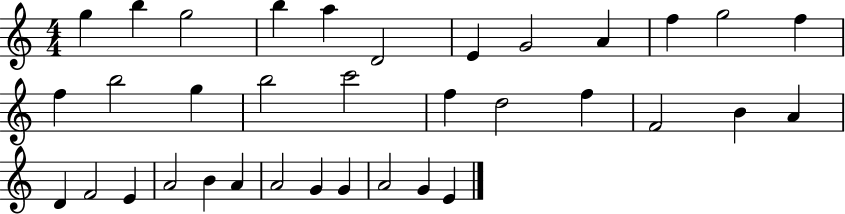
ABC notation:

X:1
T:
M:4/4
L:1/8
K:C
g2 b2 g4 | b2 a2 D4 | E2 G4 A2 | f2 g4 f2 |
f2 b4 g2 | b4 c'4 | f2 d4 f2 | F4 B2 A2 |
D2 F4 E2 | A4 B2 A2 | A4 G2 G2 | A4 G2 E2 |]